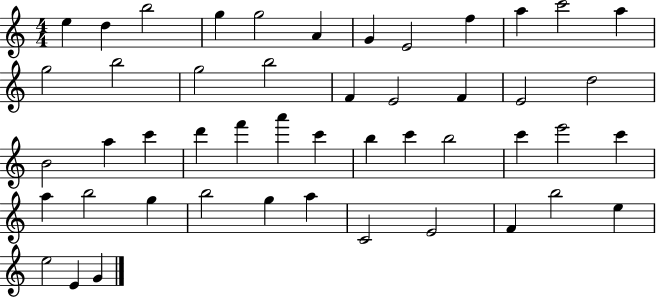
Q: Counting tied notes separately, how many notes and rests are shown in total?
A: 48